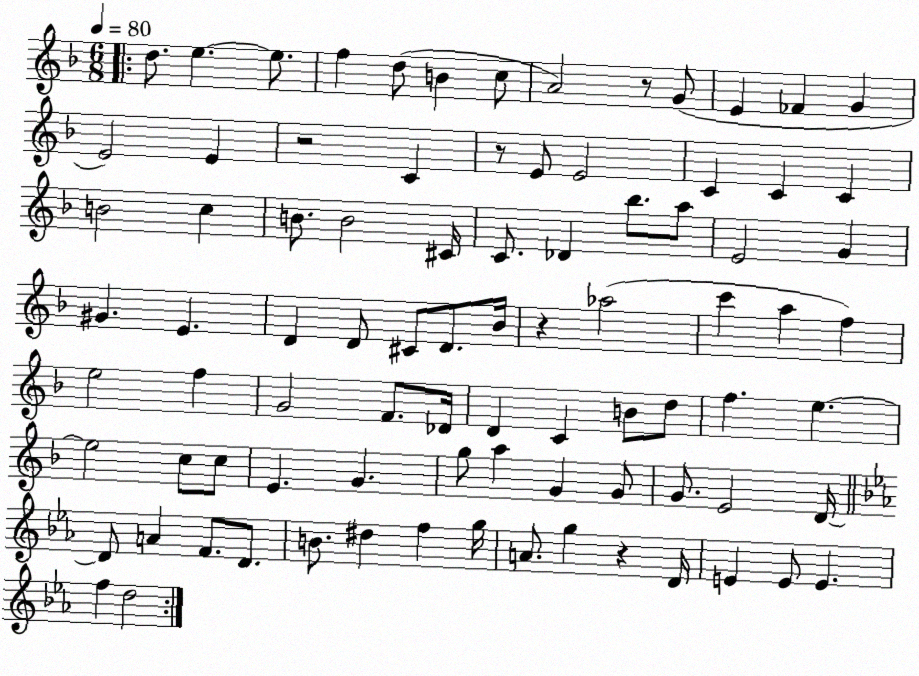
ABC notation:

X:1
T:
M:6/8
L:1/8
Q:1/4=80
K:F
|: d3/2 e3- e3/2 | f2 (d =B2 c | A4) z (G | E2 _F2 G2 |
E4) E2 | z4 C2 | z E E4 | C2 C2 C2 |
=B4 c2 | =B3/2 =B4 ^C/2 | C3/2 _D2 b3/2 a | E4 G2 |
^G3 E3 | D2 D ^C D3/2 B/2 | z2 (_a4 | c'2 a2 f2) |
e4 f2 | G4 F3/2 _D/2 | D2 C2 =B d | f3 e3- |
e4 c c | E3 G3 | g a2 G2 G | G3/2 E4 D/2- ||
K:Eb
D =A2 F3/2 D3/2 | =B3/2 ^d2 f2 g/2 | =A3/2 g2 z2 D/2 | =E2 =E =E3 |
f2 d4 :|